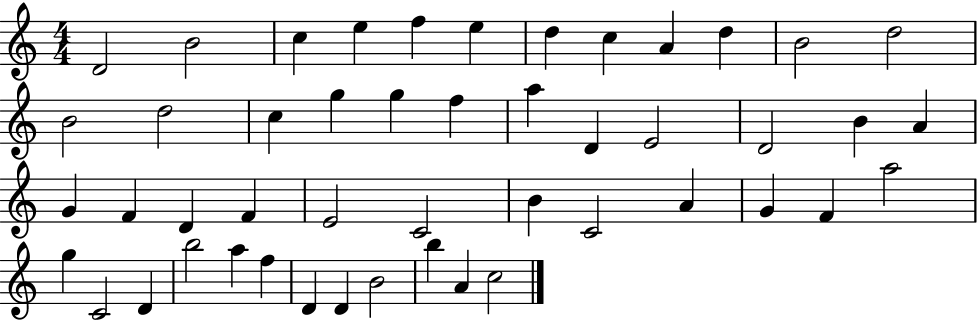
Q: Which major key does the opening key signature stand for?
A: C major